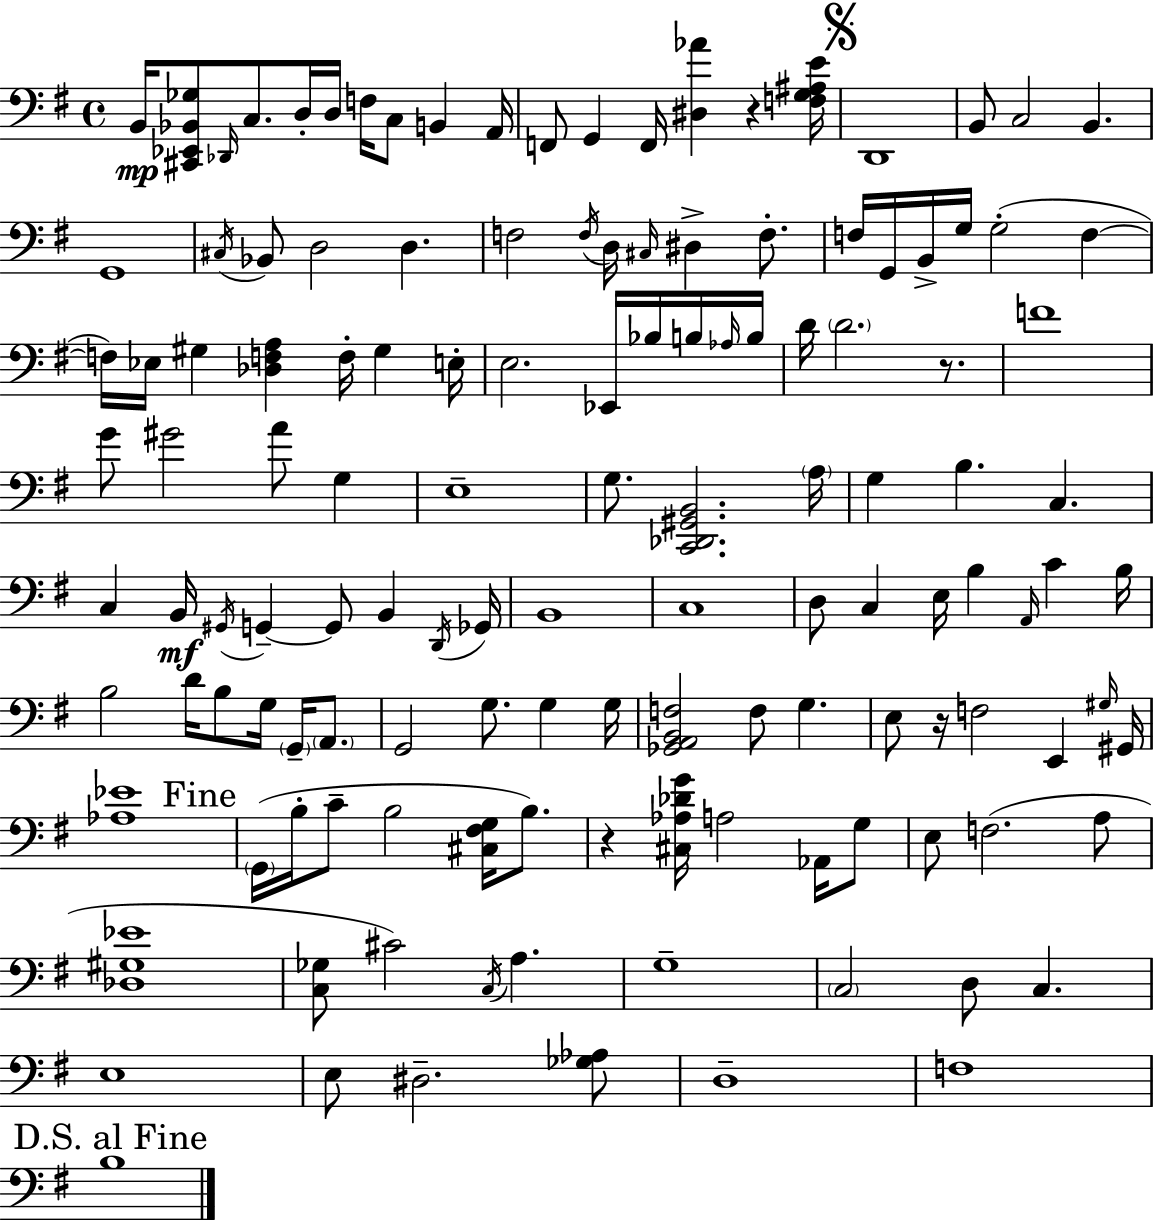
X:1
T:
M:C
L:1/8
K:G clef=bass
!mp!B,,/2 [^C,,_E,,_B,,_G,] {_D,,/2} =C,3/2 .=D,/2 =D,/2 =F,/2 =C, =B,,2 A,,/2 | =F,, G,,2 =F,,/2 [^D,_A]2 z2 [=F,G,^A,E]/2 !segno!| D,,8 | B,, C,4 B,,3 |
G,,8 | {/^C,/2} _B,, D,4 D,3 | =F,4 {/=F,/2} D,/2 {^C,/2} !accent!^D,2 .=F,3/2 | =F,/2 G,,/2 !accent!B,,/2 G,/2 (.G,4 =F,2- |
=F,/2) _E,/2 ^G,2 [_D,=F,A,]2 .=F,/2 ^G,2 .=E,/2 | E,6 _E,,/2 _B,/2 =B,/2 {_A,/2} =B,/2 | D/2 D6 z3/2 | =F8 |
G ^G4 A =G,2 | !tenuto!E,8 | G,3/2 [C,,_D,,^G,,B,,]6 A,/2 | G,2 B,3 C,3 |
C,2 !mf!B,,/2 {/^G,,/2} !tenuto!=G,,2- =G,, B,,2 {/D,,/2} _G,,/2 | B,,8 | C,8 | D, C,2 E,/2 B,2 {A,,/2} C2 B,/2 |
B,4 D/2 B, G,/2 !tenuto!G,,/2 A,,3/2 | G,,4 G,3/2 G,2 G,/2 | [_G,,A,,B,,=F,]4 =F, =G,3 | E, z/2 =F,4 E,,2 {^G,/2} ^G,,/2 |
[_A,_E]8 "^Fine"| (G,,/2 .B,/2 !tenuto!C B,4 [^C,F,G,]/2 B,3/2) | z2 [^C,_A,_DG]/2 =A,4 _A,,/2 G, | E, (=F,6 A, |
[_D,^G,_E]8 | [C,_G,] ^C4) {/=C,/2} A,3 | !tenuto!G,8 | C,4 D, C,3 |
E,8 | E, !tenuto!^D,6 [_G,_A,] | !tenuto!D,8 | =F,8 |
B,8 "^D.S. al Fine"|]